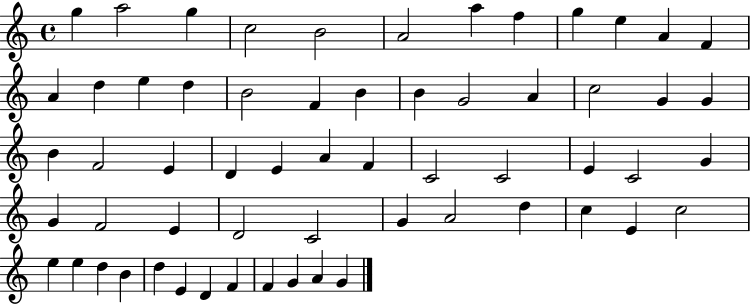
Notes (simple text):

G5/q A5/h G5/q C5/h B4/h A4/h A5/q F5/q G5/q E5/q A4/q F4/q A4/q D5/q E5/q D5/q B4/h F4/q B4/q B4/q G4/h A4/q C5/h G4/q G4/q B4/q F4/h E4/q D4/q E4/q A4/q F4/q C4/h C4/h E4/q C4/h G4/q G4/q F4/h E4/q D4/h C4/h G4/q A4/h D5/q C5/q E4/q C5/h E5/q E5/q D5/q B4/q D5/q E4/q D4/q F4/q F4/q G4/q A4/q G4/q